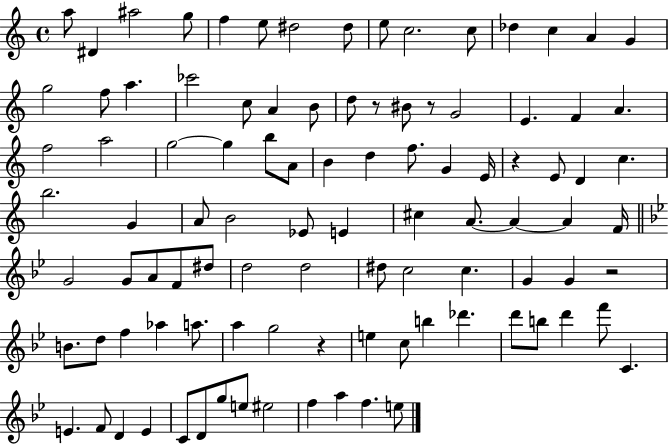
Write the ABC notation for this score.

X:1
T:
M:C
L:1/8
K:C
a ^D2 ^a4 g | f2 e ^d4 ^d | e c6 c | _d2 c2 A2 G2 |
g4 f a3 | _c'4 =c A2 B | d z ^B z G4 | E3 F2 A3 |
f4 a4 | g4- g2 b A | B2 d2 f3/2 G2 E/2 | z2 E D2 c3 |
b6 G2 | A B4 _E =E2 | ^c2 A3/2- A2- A2 F/2 ||
K:Gm
G4 G A F ^d | d4 d4 | ^d c4 c3 | G2 G2 z4 |
=B3/2 d f2 _a2 =a3/2 | a2 g4 z2 | =e2 c =b2 _d'3 | d' =b d'2 f' C3 |
=E3 F D2 =E2 | C D g =e ^e4 | f2 a2 f3 =e |]